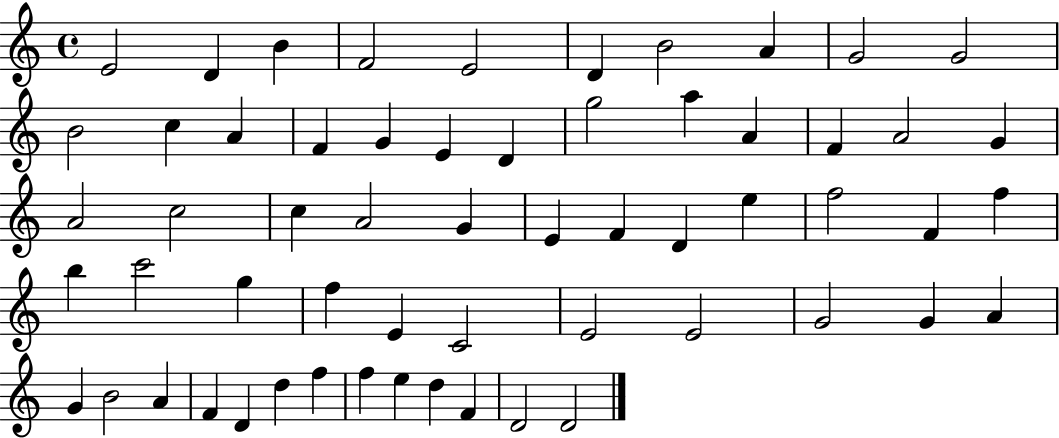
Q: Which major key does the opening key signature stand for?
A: C major